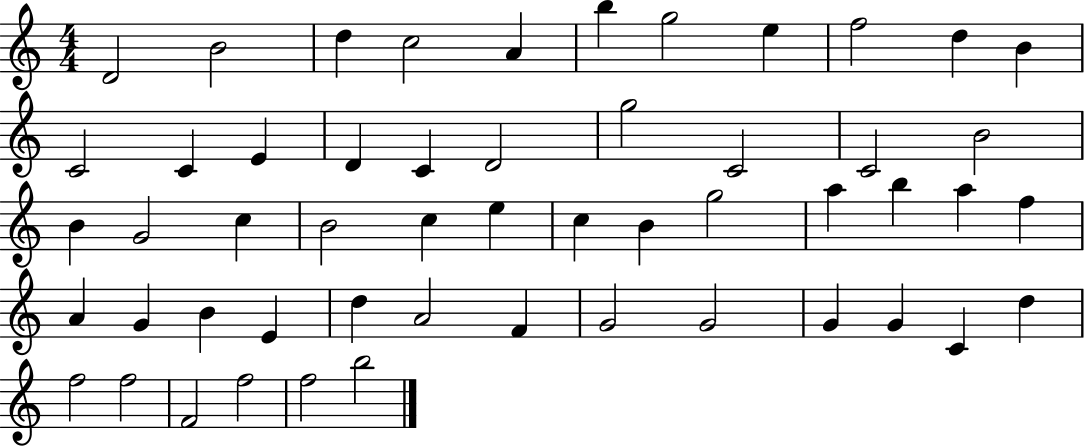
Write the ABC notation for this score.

X:1
T:
M:4/4
L:1/8
K:C
D4 B4 | d2 c4 A2 | b2 g4 e2 | f4 d2 B2 |
C4 C2 E2 | D2 C2 D4 | g4 C4 | C4 B4 |
B2 G4 c2 | B4 c2 e2 | c2 B2 g4 | a2 b2 a2 f2 |
A2 G2 B2 E2 | d2 A4 F2 | G4 G4 | G2 G2 C2 d2 |
f4 f4 | F4 f4 | f4 b4 |]